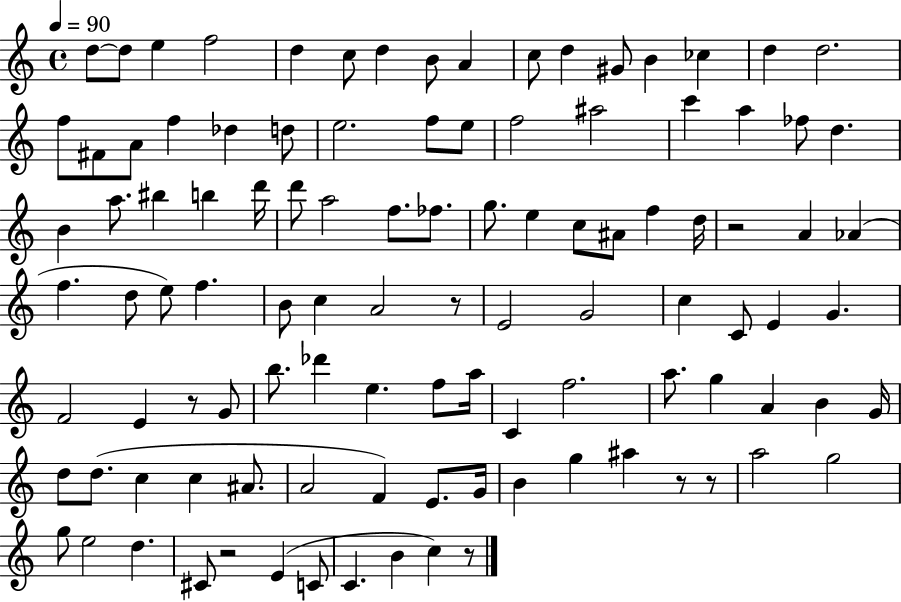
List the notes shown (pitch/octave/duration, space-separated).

D5/e D5/e E5/q F5/h D5/q C5/e D5/q B4/e A4/q C5/e D5/q G#4/e B4/q Cb5/q D5/q D5/h. F5/e F#4/e A4/e F5/q Db5/q D5/e E5/h. F5/e E5/e F5/h A#5/h C6/q A5/q Fb5/e D5/q. B4/q A5/e. B#5/q B5/q D6/s D6/e A5/h F5/e. Fb5/e. G5/e. E5/q C5/e A#4/e F5/q D5/s R/h A4/q Ab4/q F5/q. D5/e E5/e F5/q. B4/e C5/q A4/h R/e E4/h G4/h C5/q C4/e E4/q G4/q. F4/h E4/q R/e G4/e B5/e. Db6/q E5/q. F5/e A5/s C4/q F5/h. A5/e. G5/q A4/q B4/q G4/s D5/e D5/e. C5/q C5/q A#4/e. A4/h F4/q E4/e. G4/s B4/q G5/q A#5/q R/e R/e A5/h G5/h G5/e E5/h D5/q. C#4/e R/h E4/q C4/e C4/q. B4/q C5/q R/e